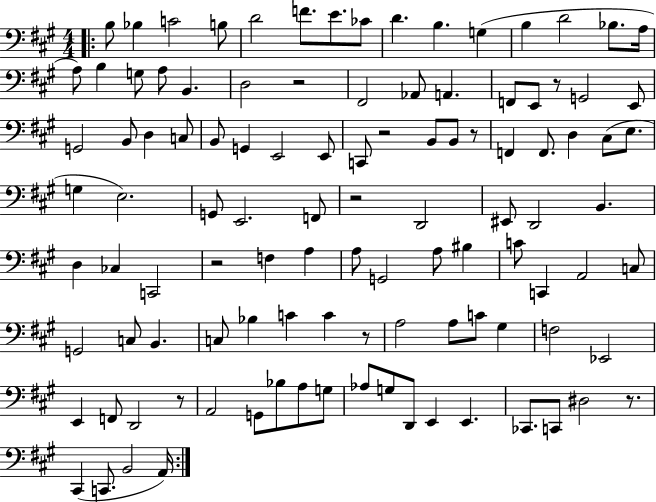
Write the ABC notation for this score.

X:1
T:
M:4/4
L:1/8
K:A clef=bass
|: B, _B,2 =C4 =B, | D4 =F3/2 E3/2 _C | D3 B,3 (=G,2 | B,2 D4 _B,3/2 A,/2 |
A,) B,2 =G, A, B,,3 | D,4 z4 | F,,4 _A,, =A,,3 | =F,, E,, z =G,,4 E,, |
=G,,4 B,, D,2 =C, | B,, =G,,2 E,,4 E,, | =C,, z4 B,, B,, z | =F,,2 =F,,3/2 D,2 (C, E,3/2 |
=G,2 E,6) | =G,, E,,6 =F,, | z4 D,,4 | ^E,, D,,4 B,,3 |
D,2 _C,2 =C,,4 | z4 =F,2 A,2 | A, =G,,4 A, ^B,2 | =C =C,,2 A,,4 =C, |
=G,,4 =C, B,,3 | =C, _B,2 =C2 =C2 z | A,4 A, =C G,2 | =F,4 _E,,4 |
E,,2 =F,, D,,4 z | A,,4 =G,, _B, A, =G, | _A, =G, D,, E,,2 E,,3 | _C,,3/2 =C,, ^D,4 z3/2 |
(C,,2 =C,,3/2 B,,4 A,,/2) :|